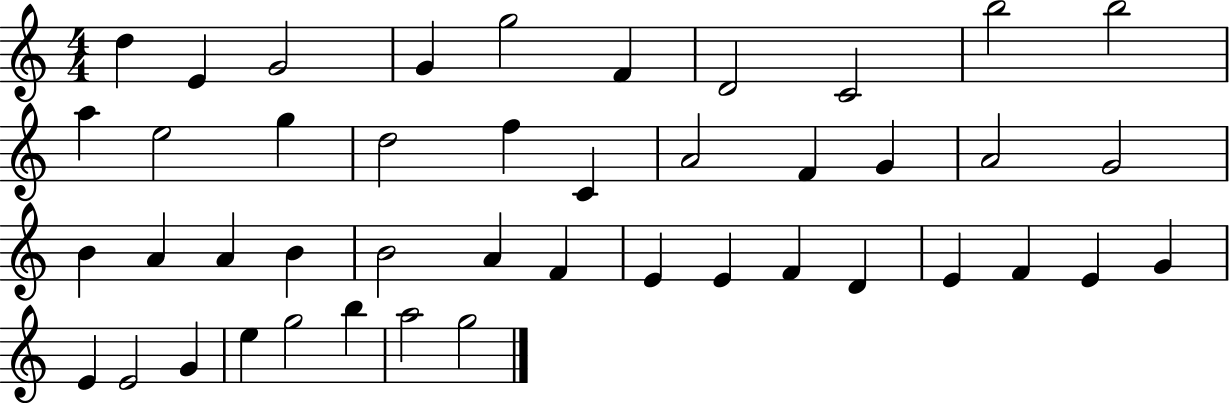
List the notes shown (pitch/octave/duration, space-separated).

D5/q E4/q G4/h G4/q G5/h F4/q D4/h C4/h B5/h B5/h A5/q E5/h G5/q D5/h F5/q C4/q A4/h F4/q G4/q A4/h G4/h B4/q A4/q A4/q B4/q B4/h A4/q F4/q E4/q E4/q F4/q D4/q E4/q F4/q E4/q G4/q E4/q E4/h G4/q E5/q G5/h B5/q A5/h G5/h